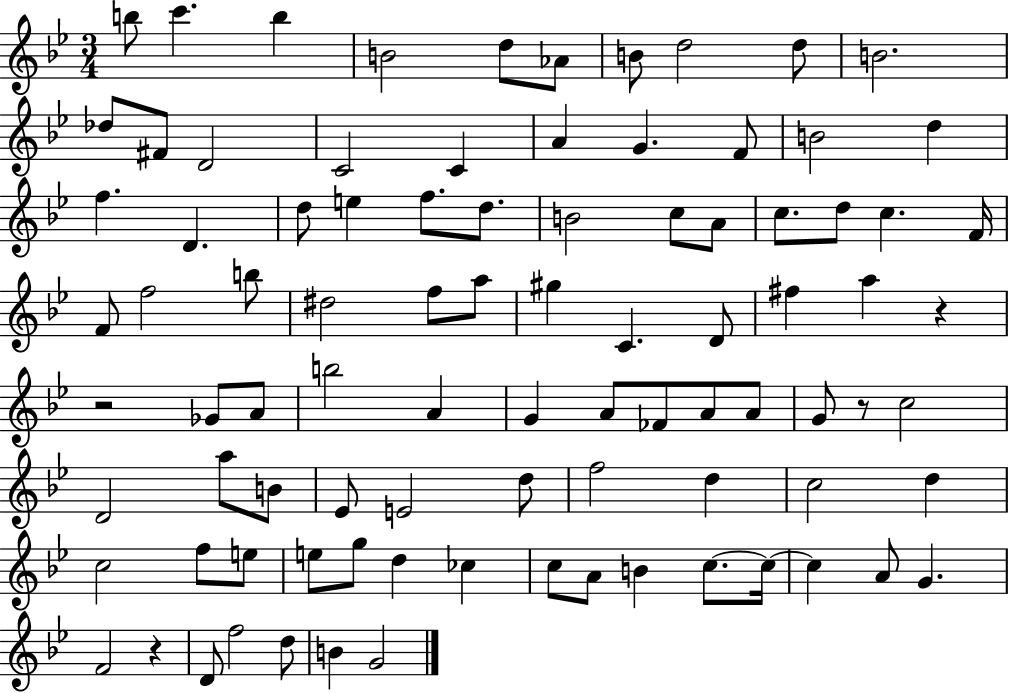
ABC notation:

X:1
T:
M:3/4
L:1/8
K:Bb
=b c'3 =b2 | =B4 d _A | =B d4 d | =B6 |
_d ^F =D4 | C4 C2 | A2 G3 F | =B4 d2 |
f3 D3 | d =e2 f3/2 d3/2 | =B4 c A | c3/2 d c3 F/2 |
F f4 =b | ^d4 f a | ^g2 C3 D | ^f2 a2 z2 |
z4 _G A | =b4 A2 | G2 A _F A A | G z c4 |
D4 a =B | E =E4 d | f4 d2 | c4 d2 |
c4 f =e | =e g d2 _c2 | c A =B2 c3/2- c/2- | c2 A G3 |
F4 z2 | D f4 d | =B2 G4 |]